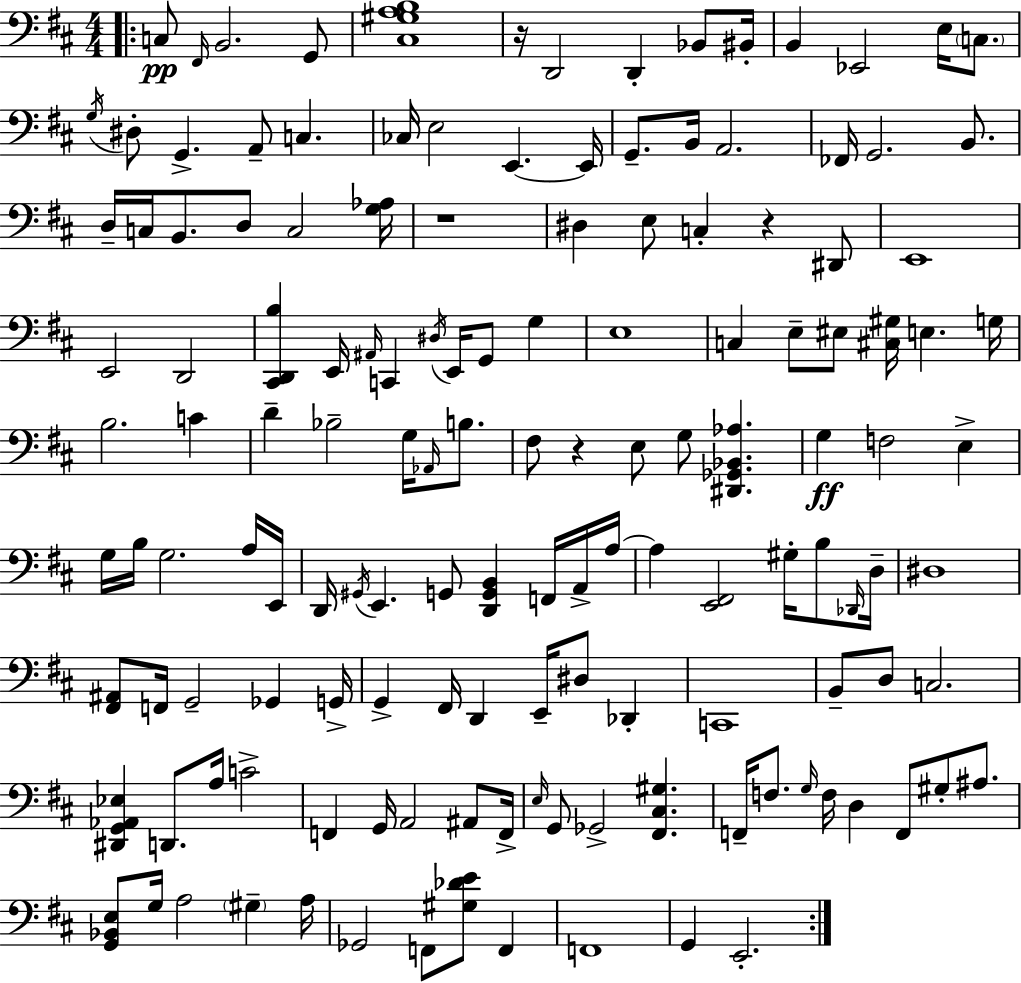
C3/e {F#2/s} B2/h. G2/e [C#3,G#3,A3,B3]/w R/s D2/h D2/q Bb2/e B#2/s B2/q Eb2/h E3/s C3/e. {G3/s} D#3/e G2/q. A2/e C3/q. Cb3/s E3/h E2/q. E2/s G2/e. B2/s A2/h. Fb2/s G2/h. B2/e. D3/s C3/s B2/e. D3/e C3/h [G3,Ab3]/s R/w D#3/q E3/e C3/q R/q D#2/e E2/w E2/h D2/h [C#2,D2,B3]/q E2/s {A#2/s} C2/q {D#3/s} E2/s G2/e G3/q E3/w C3/q E3/e E#3/e [C#3,G#3]/s E3/q. G3/s B3/h. C4/q D4/q Bb3/h G3/s {Ab2/s} B3/e. F#3/e R/q E3/e G3/e [D#2,Gb2,Bb2,Ab3]/q. G3/q F3/h E3/q G3/s B3/s G3/h. A3/s E2/s D2/s {G#2/s} E2/q. G2/e [D2,G2,B2]/q F2/s A2/s A3/s A3/q [E2,F#2]/h G#3/s B3/e {Db2/s} D3/s D#3/w [F#2,A#2]/e F2/s G2/h Gb2/q G2/s G2/q F#2/s D2/q E2/s D#3/e Db2/q C2/w B2/e D3/e C3/h. [D#2,G2,Ab2,Eb3]/q D2/e. A3/s C4/h F2/q G2/s A2/h A#2/e F2/s {E3/s} G2/e Gb2/h [F#2,C#3,G#3]/q. F2/s F3/e. {G3/s} F3/s D3/q F2/e G#3/e A#3/e. [G2,Bb2,E3]/e G3/s A3/h G#3/q A3/s Gb2/h F2/e [G#3,Db4,E4]/e F2/q F2/w G2/q E2/h.